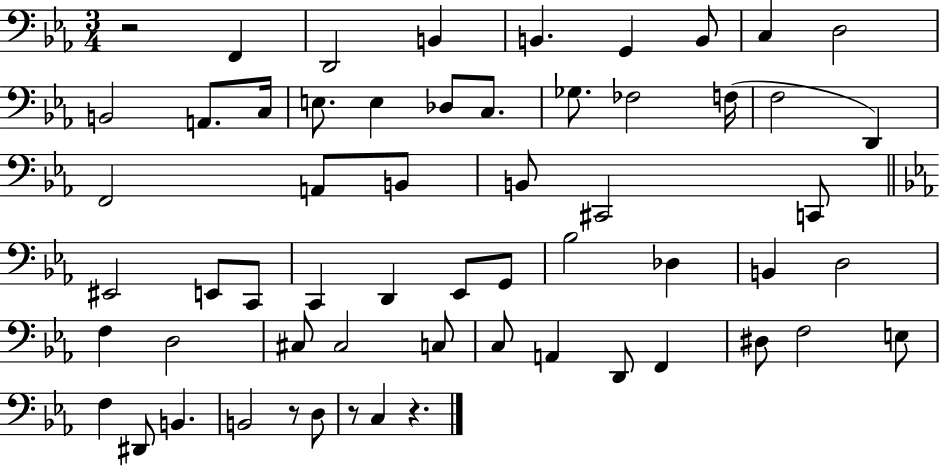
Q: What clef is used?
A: bass